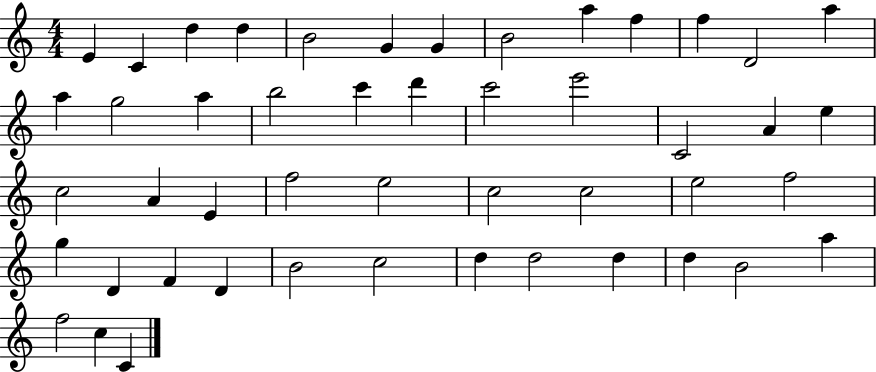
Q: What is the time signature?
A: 4/4